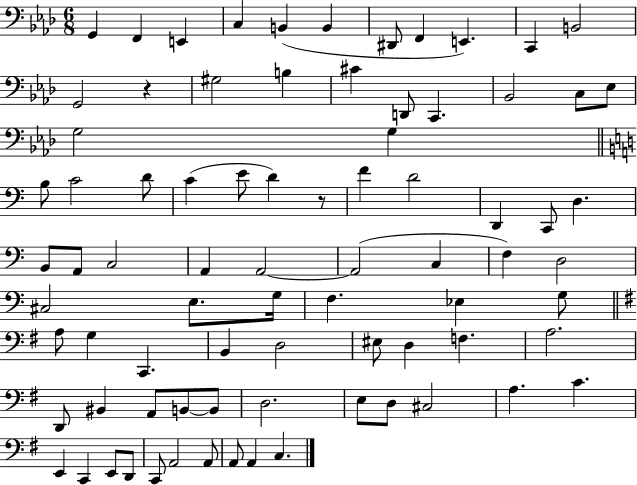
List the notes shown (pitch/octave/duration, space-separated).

G2/q F2/q E2/q C3/q B2/q B2/q D#2/e F2/q E2/q. C2/q B2/h G2/h R/q G#3/h B3/q C#4/q D2/e C2/q. Bb2/h C3/e Eb3/e G3/h G3/q B3/e C4/h D4/e C4/q E4/e D4/q R/e F4/q D4/h D2/q C2/e D3/q. B2/e A2/e C3/h A2/q A2/h A2/h C3/q F3/q D3/h C#3/h E3/e. G3/s F3/q. Eb3/q G3/e A3/e G3/q C2/q. B2/q D3/h E#3/e D3/q F3/q. A3/h. D2/e B#2/q A2/e B2/e B2/e D3/h. E3/e D3/e C#3/h A3/q. C4/q. E2/q C2/q E2/e D2/e C2/e A2/h A2/e A2/e A2/q C3/q.